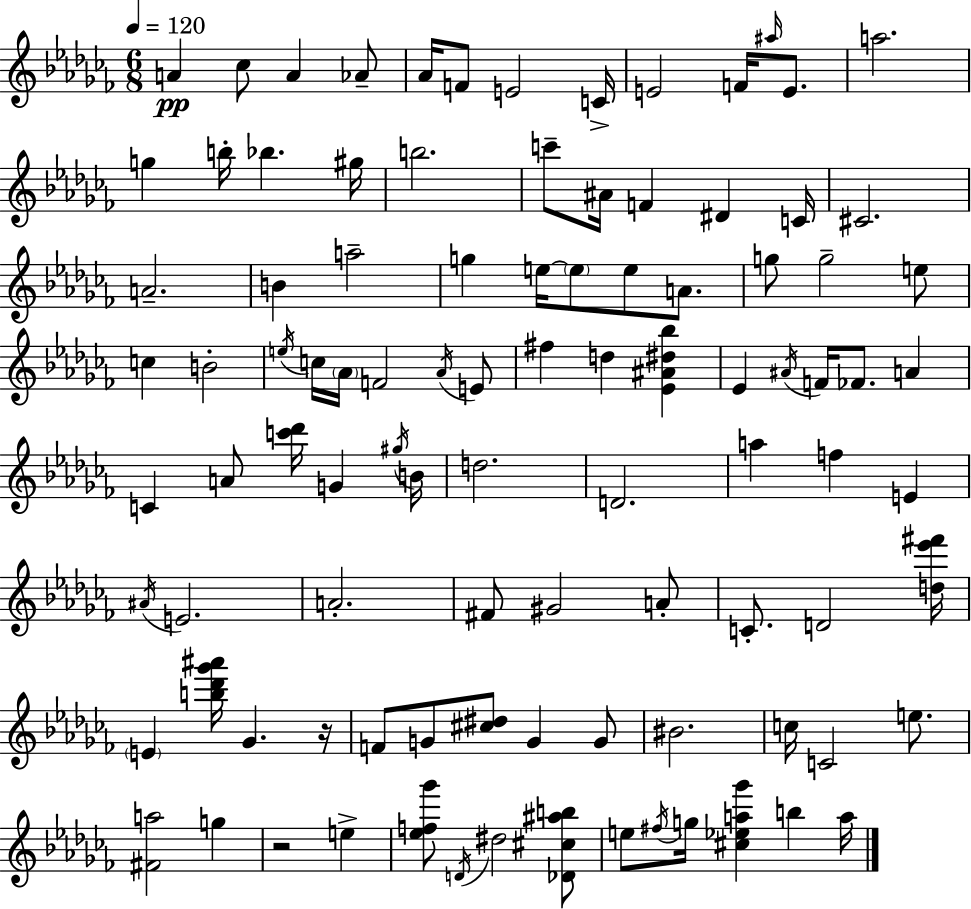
A4/q Cb5/e A4/q Ab4/e Ab4/s F4/e E4/h C4/s E4/h F4/s {A#5/s} E4/e. A5/h. G5/q B5/s Bb5/q. G#5/s B5/h. C6/e A#4/s F4/q D#4/q C4/s C#4/h. A4/h. B4/q A5/h G5/q E5/s E5/e E5/e A4/e. G5/e G5/h E5/e C5/q B4/h {E5/s} C5/s Ab4/s F4/h {Ab4/s} E4/e F#5/q D5/q [Eb4,A#4,D#5,Bb5]/q Eb4/q {A#4/s} F4/s Fb4/e. A4/q C4/q A4/e [C6,Db6]/s G4/q {G#5/s} B4/s D5/h. D4/h. A5/q F5/q E4/q {A#4/s} E4/h. A4/h. F#4/e G#4/h A4/e C4/e. D4/h [D5,Eb6,F#6]/s E4/q [B5,Db6,Gb6,A#6]/s Gb4/q. R/s F4/e G4/e [C#5,D#5]/e G4/q G4/e B#4/h. C5/s C4/h E5/e. [F#4,A5]/h G5/q R/h E5/q [Eb5,F5,Gb6]/e {D4/s} D#5/h [Db4,C#5,A#5,B5]/e E5/e {F#5/s} G5/s [C#5,Eb5,A5,Gb6]/q B5/q A5/s